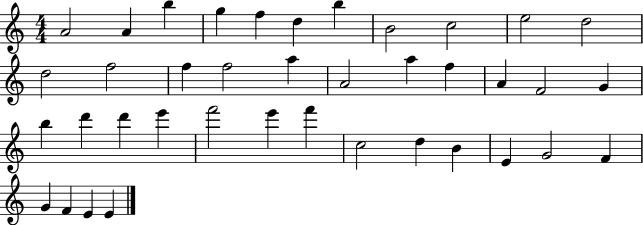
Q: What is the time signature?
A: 4/4